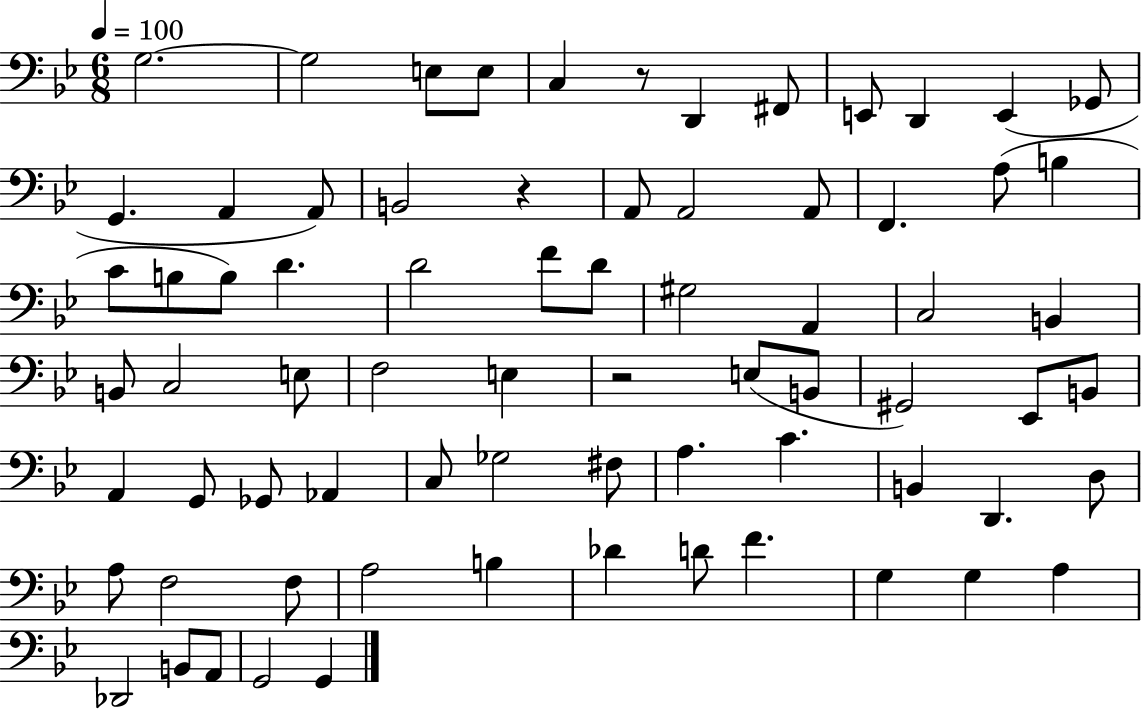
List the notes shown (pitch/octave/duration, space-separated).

G3/h. G3/h E3/e E3/e C3/q R/e D2/q F#2/e E2/e D2/q E2/q Gb2/e G2/q. A2/q A2/e B2/h R/q A2/e A2/h A2/e F2/q. A3/e B3/q C4/e B3/e B3/e D4/q. D4/h F4/e D4/e G#3/h A2/q C3/h B2/q B2/e C3/h E3/e F3/h E3/q R/h E3/e B2/e G#2/h Eb2/e B2/e A2/q G2/e Gb2/e Ab2/q C3/e Gb3/h F#3/e A3/q. C4/q. B2/q D2/q. D3/e A3/e F3/h F3/e A3/h B3/q Db4/q D4/e F4/q. G3/q G3/q A3/q Db2/h B2/e A2/e G2/h G2/q